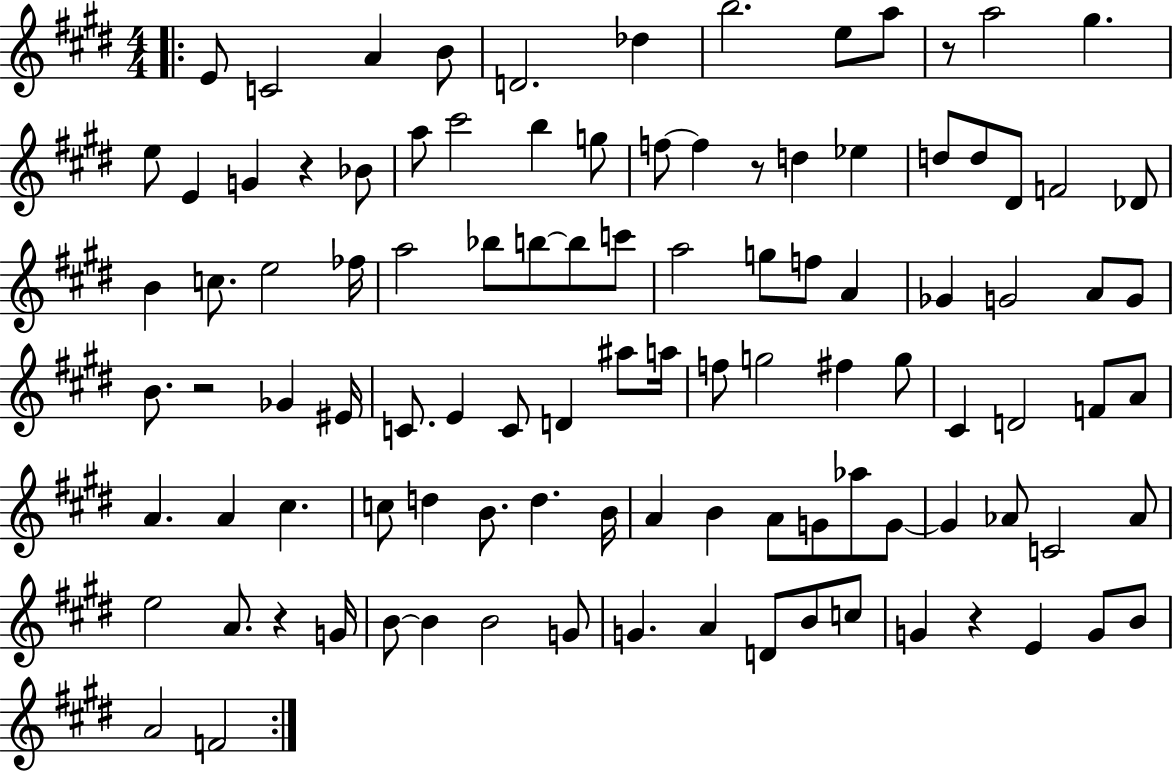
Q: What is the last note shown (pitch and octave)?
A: F4